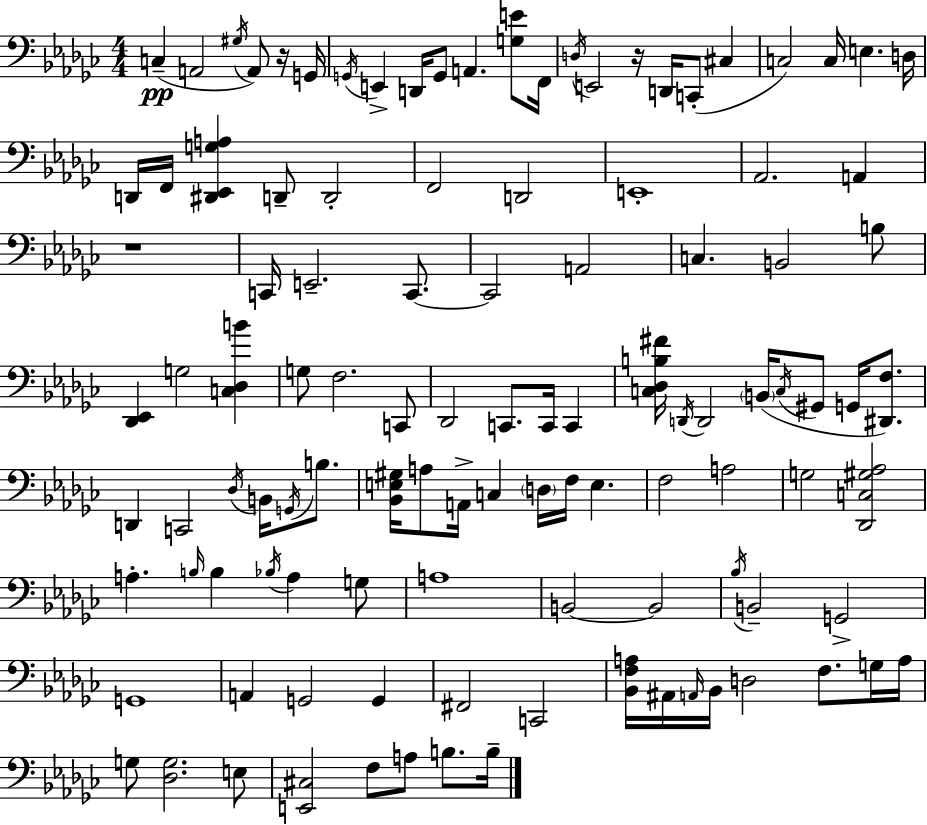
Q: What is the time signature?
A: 4/4